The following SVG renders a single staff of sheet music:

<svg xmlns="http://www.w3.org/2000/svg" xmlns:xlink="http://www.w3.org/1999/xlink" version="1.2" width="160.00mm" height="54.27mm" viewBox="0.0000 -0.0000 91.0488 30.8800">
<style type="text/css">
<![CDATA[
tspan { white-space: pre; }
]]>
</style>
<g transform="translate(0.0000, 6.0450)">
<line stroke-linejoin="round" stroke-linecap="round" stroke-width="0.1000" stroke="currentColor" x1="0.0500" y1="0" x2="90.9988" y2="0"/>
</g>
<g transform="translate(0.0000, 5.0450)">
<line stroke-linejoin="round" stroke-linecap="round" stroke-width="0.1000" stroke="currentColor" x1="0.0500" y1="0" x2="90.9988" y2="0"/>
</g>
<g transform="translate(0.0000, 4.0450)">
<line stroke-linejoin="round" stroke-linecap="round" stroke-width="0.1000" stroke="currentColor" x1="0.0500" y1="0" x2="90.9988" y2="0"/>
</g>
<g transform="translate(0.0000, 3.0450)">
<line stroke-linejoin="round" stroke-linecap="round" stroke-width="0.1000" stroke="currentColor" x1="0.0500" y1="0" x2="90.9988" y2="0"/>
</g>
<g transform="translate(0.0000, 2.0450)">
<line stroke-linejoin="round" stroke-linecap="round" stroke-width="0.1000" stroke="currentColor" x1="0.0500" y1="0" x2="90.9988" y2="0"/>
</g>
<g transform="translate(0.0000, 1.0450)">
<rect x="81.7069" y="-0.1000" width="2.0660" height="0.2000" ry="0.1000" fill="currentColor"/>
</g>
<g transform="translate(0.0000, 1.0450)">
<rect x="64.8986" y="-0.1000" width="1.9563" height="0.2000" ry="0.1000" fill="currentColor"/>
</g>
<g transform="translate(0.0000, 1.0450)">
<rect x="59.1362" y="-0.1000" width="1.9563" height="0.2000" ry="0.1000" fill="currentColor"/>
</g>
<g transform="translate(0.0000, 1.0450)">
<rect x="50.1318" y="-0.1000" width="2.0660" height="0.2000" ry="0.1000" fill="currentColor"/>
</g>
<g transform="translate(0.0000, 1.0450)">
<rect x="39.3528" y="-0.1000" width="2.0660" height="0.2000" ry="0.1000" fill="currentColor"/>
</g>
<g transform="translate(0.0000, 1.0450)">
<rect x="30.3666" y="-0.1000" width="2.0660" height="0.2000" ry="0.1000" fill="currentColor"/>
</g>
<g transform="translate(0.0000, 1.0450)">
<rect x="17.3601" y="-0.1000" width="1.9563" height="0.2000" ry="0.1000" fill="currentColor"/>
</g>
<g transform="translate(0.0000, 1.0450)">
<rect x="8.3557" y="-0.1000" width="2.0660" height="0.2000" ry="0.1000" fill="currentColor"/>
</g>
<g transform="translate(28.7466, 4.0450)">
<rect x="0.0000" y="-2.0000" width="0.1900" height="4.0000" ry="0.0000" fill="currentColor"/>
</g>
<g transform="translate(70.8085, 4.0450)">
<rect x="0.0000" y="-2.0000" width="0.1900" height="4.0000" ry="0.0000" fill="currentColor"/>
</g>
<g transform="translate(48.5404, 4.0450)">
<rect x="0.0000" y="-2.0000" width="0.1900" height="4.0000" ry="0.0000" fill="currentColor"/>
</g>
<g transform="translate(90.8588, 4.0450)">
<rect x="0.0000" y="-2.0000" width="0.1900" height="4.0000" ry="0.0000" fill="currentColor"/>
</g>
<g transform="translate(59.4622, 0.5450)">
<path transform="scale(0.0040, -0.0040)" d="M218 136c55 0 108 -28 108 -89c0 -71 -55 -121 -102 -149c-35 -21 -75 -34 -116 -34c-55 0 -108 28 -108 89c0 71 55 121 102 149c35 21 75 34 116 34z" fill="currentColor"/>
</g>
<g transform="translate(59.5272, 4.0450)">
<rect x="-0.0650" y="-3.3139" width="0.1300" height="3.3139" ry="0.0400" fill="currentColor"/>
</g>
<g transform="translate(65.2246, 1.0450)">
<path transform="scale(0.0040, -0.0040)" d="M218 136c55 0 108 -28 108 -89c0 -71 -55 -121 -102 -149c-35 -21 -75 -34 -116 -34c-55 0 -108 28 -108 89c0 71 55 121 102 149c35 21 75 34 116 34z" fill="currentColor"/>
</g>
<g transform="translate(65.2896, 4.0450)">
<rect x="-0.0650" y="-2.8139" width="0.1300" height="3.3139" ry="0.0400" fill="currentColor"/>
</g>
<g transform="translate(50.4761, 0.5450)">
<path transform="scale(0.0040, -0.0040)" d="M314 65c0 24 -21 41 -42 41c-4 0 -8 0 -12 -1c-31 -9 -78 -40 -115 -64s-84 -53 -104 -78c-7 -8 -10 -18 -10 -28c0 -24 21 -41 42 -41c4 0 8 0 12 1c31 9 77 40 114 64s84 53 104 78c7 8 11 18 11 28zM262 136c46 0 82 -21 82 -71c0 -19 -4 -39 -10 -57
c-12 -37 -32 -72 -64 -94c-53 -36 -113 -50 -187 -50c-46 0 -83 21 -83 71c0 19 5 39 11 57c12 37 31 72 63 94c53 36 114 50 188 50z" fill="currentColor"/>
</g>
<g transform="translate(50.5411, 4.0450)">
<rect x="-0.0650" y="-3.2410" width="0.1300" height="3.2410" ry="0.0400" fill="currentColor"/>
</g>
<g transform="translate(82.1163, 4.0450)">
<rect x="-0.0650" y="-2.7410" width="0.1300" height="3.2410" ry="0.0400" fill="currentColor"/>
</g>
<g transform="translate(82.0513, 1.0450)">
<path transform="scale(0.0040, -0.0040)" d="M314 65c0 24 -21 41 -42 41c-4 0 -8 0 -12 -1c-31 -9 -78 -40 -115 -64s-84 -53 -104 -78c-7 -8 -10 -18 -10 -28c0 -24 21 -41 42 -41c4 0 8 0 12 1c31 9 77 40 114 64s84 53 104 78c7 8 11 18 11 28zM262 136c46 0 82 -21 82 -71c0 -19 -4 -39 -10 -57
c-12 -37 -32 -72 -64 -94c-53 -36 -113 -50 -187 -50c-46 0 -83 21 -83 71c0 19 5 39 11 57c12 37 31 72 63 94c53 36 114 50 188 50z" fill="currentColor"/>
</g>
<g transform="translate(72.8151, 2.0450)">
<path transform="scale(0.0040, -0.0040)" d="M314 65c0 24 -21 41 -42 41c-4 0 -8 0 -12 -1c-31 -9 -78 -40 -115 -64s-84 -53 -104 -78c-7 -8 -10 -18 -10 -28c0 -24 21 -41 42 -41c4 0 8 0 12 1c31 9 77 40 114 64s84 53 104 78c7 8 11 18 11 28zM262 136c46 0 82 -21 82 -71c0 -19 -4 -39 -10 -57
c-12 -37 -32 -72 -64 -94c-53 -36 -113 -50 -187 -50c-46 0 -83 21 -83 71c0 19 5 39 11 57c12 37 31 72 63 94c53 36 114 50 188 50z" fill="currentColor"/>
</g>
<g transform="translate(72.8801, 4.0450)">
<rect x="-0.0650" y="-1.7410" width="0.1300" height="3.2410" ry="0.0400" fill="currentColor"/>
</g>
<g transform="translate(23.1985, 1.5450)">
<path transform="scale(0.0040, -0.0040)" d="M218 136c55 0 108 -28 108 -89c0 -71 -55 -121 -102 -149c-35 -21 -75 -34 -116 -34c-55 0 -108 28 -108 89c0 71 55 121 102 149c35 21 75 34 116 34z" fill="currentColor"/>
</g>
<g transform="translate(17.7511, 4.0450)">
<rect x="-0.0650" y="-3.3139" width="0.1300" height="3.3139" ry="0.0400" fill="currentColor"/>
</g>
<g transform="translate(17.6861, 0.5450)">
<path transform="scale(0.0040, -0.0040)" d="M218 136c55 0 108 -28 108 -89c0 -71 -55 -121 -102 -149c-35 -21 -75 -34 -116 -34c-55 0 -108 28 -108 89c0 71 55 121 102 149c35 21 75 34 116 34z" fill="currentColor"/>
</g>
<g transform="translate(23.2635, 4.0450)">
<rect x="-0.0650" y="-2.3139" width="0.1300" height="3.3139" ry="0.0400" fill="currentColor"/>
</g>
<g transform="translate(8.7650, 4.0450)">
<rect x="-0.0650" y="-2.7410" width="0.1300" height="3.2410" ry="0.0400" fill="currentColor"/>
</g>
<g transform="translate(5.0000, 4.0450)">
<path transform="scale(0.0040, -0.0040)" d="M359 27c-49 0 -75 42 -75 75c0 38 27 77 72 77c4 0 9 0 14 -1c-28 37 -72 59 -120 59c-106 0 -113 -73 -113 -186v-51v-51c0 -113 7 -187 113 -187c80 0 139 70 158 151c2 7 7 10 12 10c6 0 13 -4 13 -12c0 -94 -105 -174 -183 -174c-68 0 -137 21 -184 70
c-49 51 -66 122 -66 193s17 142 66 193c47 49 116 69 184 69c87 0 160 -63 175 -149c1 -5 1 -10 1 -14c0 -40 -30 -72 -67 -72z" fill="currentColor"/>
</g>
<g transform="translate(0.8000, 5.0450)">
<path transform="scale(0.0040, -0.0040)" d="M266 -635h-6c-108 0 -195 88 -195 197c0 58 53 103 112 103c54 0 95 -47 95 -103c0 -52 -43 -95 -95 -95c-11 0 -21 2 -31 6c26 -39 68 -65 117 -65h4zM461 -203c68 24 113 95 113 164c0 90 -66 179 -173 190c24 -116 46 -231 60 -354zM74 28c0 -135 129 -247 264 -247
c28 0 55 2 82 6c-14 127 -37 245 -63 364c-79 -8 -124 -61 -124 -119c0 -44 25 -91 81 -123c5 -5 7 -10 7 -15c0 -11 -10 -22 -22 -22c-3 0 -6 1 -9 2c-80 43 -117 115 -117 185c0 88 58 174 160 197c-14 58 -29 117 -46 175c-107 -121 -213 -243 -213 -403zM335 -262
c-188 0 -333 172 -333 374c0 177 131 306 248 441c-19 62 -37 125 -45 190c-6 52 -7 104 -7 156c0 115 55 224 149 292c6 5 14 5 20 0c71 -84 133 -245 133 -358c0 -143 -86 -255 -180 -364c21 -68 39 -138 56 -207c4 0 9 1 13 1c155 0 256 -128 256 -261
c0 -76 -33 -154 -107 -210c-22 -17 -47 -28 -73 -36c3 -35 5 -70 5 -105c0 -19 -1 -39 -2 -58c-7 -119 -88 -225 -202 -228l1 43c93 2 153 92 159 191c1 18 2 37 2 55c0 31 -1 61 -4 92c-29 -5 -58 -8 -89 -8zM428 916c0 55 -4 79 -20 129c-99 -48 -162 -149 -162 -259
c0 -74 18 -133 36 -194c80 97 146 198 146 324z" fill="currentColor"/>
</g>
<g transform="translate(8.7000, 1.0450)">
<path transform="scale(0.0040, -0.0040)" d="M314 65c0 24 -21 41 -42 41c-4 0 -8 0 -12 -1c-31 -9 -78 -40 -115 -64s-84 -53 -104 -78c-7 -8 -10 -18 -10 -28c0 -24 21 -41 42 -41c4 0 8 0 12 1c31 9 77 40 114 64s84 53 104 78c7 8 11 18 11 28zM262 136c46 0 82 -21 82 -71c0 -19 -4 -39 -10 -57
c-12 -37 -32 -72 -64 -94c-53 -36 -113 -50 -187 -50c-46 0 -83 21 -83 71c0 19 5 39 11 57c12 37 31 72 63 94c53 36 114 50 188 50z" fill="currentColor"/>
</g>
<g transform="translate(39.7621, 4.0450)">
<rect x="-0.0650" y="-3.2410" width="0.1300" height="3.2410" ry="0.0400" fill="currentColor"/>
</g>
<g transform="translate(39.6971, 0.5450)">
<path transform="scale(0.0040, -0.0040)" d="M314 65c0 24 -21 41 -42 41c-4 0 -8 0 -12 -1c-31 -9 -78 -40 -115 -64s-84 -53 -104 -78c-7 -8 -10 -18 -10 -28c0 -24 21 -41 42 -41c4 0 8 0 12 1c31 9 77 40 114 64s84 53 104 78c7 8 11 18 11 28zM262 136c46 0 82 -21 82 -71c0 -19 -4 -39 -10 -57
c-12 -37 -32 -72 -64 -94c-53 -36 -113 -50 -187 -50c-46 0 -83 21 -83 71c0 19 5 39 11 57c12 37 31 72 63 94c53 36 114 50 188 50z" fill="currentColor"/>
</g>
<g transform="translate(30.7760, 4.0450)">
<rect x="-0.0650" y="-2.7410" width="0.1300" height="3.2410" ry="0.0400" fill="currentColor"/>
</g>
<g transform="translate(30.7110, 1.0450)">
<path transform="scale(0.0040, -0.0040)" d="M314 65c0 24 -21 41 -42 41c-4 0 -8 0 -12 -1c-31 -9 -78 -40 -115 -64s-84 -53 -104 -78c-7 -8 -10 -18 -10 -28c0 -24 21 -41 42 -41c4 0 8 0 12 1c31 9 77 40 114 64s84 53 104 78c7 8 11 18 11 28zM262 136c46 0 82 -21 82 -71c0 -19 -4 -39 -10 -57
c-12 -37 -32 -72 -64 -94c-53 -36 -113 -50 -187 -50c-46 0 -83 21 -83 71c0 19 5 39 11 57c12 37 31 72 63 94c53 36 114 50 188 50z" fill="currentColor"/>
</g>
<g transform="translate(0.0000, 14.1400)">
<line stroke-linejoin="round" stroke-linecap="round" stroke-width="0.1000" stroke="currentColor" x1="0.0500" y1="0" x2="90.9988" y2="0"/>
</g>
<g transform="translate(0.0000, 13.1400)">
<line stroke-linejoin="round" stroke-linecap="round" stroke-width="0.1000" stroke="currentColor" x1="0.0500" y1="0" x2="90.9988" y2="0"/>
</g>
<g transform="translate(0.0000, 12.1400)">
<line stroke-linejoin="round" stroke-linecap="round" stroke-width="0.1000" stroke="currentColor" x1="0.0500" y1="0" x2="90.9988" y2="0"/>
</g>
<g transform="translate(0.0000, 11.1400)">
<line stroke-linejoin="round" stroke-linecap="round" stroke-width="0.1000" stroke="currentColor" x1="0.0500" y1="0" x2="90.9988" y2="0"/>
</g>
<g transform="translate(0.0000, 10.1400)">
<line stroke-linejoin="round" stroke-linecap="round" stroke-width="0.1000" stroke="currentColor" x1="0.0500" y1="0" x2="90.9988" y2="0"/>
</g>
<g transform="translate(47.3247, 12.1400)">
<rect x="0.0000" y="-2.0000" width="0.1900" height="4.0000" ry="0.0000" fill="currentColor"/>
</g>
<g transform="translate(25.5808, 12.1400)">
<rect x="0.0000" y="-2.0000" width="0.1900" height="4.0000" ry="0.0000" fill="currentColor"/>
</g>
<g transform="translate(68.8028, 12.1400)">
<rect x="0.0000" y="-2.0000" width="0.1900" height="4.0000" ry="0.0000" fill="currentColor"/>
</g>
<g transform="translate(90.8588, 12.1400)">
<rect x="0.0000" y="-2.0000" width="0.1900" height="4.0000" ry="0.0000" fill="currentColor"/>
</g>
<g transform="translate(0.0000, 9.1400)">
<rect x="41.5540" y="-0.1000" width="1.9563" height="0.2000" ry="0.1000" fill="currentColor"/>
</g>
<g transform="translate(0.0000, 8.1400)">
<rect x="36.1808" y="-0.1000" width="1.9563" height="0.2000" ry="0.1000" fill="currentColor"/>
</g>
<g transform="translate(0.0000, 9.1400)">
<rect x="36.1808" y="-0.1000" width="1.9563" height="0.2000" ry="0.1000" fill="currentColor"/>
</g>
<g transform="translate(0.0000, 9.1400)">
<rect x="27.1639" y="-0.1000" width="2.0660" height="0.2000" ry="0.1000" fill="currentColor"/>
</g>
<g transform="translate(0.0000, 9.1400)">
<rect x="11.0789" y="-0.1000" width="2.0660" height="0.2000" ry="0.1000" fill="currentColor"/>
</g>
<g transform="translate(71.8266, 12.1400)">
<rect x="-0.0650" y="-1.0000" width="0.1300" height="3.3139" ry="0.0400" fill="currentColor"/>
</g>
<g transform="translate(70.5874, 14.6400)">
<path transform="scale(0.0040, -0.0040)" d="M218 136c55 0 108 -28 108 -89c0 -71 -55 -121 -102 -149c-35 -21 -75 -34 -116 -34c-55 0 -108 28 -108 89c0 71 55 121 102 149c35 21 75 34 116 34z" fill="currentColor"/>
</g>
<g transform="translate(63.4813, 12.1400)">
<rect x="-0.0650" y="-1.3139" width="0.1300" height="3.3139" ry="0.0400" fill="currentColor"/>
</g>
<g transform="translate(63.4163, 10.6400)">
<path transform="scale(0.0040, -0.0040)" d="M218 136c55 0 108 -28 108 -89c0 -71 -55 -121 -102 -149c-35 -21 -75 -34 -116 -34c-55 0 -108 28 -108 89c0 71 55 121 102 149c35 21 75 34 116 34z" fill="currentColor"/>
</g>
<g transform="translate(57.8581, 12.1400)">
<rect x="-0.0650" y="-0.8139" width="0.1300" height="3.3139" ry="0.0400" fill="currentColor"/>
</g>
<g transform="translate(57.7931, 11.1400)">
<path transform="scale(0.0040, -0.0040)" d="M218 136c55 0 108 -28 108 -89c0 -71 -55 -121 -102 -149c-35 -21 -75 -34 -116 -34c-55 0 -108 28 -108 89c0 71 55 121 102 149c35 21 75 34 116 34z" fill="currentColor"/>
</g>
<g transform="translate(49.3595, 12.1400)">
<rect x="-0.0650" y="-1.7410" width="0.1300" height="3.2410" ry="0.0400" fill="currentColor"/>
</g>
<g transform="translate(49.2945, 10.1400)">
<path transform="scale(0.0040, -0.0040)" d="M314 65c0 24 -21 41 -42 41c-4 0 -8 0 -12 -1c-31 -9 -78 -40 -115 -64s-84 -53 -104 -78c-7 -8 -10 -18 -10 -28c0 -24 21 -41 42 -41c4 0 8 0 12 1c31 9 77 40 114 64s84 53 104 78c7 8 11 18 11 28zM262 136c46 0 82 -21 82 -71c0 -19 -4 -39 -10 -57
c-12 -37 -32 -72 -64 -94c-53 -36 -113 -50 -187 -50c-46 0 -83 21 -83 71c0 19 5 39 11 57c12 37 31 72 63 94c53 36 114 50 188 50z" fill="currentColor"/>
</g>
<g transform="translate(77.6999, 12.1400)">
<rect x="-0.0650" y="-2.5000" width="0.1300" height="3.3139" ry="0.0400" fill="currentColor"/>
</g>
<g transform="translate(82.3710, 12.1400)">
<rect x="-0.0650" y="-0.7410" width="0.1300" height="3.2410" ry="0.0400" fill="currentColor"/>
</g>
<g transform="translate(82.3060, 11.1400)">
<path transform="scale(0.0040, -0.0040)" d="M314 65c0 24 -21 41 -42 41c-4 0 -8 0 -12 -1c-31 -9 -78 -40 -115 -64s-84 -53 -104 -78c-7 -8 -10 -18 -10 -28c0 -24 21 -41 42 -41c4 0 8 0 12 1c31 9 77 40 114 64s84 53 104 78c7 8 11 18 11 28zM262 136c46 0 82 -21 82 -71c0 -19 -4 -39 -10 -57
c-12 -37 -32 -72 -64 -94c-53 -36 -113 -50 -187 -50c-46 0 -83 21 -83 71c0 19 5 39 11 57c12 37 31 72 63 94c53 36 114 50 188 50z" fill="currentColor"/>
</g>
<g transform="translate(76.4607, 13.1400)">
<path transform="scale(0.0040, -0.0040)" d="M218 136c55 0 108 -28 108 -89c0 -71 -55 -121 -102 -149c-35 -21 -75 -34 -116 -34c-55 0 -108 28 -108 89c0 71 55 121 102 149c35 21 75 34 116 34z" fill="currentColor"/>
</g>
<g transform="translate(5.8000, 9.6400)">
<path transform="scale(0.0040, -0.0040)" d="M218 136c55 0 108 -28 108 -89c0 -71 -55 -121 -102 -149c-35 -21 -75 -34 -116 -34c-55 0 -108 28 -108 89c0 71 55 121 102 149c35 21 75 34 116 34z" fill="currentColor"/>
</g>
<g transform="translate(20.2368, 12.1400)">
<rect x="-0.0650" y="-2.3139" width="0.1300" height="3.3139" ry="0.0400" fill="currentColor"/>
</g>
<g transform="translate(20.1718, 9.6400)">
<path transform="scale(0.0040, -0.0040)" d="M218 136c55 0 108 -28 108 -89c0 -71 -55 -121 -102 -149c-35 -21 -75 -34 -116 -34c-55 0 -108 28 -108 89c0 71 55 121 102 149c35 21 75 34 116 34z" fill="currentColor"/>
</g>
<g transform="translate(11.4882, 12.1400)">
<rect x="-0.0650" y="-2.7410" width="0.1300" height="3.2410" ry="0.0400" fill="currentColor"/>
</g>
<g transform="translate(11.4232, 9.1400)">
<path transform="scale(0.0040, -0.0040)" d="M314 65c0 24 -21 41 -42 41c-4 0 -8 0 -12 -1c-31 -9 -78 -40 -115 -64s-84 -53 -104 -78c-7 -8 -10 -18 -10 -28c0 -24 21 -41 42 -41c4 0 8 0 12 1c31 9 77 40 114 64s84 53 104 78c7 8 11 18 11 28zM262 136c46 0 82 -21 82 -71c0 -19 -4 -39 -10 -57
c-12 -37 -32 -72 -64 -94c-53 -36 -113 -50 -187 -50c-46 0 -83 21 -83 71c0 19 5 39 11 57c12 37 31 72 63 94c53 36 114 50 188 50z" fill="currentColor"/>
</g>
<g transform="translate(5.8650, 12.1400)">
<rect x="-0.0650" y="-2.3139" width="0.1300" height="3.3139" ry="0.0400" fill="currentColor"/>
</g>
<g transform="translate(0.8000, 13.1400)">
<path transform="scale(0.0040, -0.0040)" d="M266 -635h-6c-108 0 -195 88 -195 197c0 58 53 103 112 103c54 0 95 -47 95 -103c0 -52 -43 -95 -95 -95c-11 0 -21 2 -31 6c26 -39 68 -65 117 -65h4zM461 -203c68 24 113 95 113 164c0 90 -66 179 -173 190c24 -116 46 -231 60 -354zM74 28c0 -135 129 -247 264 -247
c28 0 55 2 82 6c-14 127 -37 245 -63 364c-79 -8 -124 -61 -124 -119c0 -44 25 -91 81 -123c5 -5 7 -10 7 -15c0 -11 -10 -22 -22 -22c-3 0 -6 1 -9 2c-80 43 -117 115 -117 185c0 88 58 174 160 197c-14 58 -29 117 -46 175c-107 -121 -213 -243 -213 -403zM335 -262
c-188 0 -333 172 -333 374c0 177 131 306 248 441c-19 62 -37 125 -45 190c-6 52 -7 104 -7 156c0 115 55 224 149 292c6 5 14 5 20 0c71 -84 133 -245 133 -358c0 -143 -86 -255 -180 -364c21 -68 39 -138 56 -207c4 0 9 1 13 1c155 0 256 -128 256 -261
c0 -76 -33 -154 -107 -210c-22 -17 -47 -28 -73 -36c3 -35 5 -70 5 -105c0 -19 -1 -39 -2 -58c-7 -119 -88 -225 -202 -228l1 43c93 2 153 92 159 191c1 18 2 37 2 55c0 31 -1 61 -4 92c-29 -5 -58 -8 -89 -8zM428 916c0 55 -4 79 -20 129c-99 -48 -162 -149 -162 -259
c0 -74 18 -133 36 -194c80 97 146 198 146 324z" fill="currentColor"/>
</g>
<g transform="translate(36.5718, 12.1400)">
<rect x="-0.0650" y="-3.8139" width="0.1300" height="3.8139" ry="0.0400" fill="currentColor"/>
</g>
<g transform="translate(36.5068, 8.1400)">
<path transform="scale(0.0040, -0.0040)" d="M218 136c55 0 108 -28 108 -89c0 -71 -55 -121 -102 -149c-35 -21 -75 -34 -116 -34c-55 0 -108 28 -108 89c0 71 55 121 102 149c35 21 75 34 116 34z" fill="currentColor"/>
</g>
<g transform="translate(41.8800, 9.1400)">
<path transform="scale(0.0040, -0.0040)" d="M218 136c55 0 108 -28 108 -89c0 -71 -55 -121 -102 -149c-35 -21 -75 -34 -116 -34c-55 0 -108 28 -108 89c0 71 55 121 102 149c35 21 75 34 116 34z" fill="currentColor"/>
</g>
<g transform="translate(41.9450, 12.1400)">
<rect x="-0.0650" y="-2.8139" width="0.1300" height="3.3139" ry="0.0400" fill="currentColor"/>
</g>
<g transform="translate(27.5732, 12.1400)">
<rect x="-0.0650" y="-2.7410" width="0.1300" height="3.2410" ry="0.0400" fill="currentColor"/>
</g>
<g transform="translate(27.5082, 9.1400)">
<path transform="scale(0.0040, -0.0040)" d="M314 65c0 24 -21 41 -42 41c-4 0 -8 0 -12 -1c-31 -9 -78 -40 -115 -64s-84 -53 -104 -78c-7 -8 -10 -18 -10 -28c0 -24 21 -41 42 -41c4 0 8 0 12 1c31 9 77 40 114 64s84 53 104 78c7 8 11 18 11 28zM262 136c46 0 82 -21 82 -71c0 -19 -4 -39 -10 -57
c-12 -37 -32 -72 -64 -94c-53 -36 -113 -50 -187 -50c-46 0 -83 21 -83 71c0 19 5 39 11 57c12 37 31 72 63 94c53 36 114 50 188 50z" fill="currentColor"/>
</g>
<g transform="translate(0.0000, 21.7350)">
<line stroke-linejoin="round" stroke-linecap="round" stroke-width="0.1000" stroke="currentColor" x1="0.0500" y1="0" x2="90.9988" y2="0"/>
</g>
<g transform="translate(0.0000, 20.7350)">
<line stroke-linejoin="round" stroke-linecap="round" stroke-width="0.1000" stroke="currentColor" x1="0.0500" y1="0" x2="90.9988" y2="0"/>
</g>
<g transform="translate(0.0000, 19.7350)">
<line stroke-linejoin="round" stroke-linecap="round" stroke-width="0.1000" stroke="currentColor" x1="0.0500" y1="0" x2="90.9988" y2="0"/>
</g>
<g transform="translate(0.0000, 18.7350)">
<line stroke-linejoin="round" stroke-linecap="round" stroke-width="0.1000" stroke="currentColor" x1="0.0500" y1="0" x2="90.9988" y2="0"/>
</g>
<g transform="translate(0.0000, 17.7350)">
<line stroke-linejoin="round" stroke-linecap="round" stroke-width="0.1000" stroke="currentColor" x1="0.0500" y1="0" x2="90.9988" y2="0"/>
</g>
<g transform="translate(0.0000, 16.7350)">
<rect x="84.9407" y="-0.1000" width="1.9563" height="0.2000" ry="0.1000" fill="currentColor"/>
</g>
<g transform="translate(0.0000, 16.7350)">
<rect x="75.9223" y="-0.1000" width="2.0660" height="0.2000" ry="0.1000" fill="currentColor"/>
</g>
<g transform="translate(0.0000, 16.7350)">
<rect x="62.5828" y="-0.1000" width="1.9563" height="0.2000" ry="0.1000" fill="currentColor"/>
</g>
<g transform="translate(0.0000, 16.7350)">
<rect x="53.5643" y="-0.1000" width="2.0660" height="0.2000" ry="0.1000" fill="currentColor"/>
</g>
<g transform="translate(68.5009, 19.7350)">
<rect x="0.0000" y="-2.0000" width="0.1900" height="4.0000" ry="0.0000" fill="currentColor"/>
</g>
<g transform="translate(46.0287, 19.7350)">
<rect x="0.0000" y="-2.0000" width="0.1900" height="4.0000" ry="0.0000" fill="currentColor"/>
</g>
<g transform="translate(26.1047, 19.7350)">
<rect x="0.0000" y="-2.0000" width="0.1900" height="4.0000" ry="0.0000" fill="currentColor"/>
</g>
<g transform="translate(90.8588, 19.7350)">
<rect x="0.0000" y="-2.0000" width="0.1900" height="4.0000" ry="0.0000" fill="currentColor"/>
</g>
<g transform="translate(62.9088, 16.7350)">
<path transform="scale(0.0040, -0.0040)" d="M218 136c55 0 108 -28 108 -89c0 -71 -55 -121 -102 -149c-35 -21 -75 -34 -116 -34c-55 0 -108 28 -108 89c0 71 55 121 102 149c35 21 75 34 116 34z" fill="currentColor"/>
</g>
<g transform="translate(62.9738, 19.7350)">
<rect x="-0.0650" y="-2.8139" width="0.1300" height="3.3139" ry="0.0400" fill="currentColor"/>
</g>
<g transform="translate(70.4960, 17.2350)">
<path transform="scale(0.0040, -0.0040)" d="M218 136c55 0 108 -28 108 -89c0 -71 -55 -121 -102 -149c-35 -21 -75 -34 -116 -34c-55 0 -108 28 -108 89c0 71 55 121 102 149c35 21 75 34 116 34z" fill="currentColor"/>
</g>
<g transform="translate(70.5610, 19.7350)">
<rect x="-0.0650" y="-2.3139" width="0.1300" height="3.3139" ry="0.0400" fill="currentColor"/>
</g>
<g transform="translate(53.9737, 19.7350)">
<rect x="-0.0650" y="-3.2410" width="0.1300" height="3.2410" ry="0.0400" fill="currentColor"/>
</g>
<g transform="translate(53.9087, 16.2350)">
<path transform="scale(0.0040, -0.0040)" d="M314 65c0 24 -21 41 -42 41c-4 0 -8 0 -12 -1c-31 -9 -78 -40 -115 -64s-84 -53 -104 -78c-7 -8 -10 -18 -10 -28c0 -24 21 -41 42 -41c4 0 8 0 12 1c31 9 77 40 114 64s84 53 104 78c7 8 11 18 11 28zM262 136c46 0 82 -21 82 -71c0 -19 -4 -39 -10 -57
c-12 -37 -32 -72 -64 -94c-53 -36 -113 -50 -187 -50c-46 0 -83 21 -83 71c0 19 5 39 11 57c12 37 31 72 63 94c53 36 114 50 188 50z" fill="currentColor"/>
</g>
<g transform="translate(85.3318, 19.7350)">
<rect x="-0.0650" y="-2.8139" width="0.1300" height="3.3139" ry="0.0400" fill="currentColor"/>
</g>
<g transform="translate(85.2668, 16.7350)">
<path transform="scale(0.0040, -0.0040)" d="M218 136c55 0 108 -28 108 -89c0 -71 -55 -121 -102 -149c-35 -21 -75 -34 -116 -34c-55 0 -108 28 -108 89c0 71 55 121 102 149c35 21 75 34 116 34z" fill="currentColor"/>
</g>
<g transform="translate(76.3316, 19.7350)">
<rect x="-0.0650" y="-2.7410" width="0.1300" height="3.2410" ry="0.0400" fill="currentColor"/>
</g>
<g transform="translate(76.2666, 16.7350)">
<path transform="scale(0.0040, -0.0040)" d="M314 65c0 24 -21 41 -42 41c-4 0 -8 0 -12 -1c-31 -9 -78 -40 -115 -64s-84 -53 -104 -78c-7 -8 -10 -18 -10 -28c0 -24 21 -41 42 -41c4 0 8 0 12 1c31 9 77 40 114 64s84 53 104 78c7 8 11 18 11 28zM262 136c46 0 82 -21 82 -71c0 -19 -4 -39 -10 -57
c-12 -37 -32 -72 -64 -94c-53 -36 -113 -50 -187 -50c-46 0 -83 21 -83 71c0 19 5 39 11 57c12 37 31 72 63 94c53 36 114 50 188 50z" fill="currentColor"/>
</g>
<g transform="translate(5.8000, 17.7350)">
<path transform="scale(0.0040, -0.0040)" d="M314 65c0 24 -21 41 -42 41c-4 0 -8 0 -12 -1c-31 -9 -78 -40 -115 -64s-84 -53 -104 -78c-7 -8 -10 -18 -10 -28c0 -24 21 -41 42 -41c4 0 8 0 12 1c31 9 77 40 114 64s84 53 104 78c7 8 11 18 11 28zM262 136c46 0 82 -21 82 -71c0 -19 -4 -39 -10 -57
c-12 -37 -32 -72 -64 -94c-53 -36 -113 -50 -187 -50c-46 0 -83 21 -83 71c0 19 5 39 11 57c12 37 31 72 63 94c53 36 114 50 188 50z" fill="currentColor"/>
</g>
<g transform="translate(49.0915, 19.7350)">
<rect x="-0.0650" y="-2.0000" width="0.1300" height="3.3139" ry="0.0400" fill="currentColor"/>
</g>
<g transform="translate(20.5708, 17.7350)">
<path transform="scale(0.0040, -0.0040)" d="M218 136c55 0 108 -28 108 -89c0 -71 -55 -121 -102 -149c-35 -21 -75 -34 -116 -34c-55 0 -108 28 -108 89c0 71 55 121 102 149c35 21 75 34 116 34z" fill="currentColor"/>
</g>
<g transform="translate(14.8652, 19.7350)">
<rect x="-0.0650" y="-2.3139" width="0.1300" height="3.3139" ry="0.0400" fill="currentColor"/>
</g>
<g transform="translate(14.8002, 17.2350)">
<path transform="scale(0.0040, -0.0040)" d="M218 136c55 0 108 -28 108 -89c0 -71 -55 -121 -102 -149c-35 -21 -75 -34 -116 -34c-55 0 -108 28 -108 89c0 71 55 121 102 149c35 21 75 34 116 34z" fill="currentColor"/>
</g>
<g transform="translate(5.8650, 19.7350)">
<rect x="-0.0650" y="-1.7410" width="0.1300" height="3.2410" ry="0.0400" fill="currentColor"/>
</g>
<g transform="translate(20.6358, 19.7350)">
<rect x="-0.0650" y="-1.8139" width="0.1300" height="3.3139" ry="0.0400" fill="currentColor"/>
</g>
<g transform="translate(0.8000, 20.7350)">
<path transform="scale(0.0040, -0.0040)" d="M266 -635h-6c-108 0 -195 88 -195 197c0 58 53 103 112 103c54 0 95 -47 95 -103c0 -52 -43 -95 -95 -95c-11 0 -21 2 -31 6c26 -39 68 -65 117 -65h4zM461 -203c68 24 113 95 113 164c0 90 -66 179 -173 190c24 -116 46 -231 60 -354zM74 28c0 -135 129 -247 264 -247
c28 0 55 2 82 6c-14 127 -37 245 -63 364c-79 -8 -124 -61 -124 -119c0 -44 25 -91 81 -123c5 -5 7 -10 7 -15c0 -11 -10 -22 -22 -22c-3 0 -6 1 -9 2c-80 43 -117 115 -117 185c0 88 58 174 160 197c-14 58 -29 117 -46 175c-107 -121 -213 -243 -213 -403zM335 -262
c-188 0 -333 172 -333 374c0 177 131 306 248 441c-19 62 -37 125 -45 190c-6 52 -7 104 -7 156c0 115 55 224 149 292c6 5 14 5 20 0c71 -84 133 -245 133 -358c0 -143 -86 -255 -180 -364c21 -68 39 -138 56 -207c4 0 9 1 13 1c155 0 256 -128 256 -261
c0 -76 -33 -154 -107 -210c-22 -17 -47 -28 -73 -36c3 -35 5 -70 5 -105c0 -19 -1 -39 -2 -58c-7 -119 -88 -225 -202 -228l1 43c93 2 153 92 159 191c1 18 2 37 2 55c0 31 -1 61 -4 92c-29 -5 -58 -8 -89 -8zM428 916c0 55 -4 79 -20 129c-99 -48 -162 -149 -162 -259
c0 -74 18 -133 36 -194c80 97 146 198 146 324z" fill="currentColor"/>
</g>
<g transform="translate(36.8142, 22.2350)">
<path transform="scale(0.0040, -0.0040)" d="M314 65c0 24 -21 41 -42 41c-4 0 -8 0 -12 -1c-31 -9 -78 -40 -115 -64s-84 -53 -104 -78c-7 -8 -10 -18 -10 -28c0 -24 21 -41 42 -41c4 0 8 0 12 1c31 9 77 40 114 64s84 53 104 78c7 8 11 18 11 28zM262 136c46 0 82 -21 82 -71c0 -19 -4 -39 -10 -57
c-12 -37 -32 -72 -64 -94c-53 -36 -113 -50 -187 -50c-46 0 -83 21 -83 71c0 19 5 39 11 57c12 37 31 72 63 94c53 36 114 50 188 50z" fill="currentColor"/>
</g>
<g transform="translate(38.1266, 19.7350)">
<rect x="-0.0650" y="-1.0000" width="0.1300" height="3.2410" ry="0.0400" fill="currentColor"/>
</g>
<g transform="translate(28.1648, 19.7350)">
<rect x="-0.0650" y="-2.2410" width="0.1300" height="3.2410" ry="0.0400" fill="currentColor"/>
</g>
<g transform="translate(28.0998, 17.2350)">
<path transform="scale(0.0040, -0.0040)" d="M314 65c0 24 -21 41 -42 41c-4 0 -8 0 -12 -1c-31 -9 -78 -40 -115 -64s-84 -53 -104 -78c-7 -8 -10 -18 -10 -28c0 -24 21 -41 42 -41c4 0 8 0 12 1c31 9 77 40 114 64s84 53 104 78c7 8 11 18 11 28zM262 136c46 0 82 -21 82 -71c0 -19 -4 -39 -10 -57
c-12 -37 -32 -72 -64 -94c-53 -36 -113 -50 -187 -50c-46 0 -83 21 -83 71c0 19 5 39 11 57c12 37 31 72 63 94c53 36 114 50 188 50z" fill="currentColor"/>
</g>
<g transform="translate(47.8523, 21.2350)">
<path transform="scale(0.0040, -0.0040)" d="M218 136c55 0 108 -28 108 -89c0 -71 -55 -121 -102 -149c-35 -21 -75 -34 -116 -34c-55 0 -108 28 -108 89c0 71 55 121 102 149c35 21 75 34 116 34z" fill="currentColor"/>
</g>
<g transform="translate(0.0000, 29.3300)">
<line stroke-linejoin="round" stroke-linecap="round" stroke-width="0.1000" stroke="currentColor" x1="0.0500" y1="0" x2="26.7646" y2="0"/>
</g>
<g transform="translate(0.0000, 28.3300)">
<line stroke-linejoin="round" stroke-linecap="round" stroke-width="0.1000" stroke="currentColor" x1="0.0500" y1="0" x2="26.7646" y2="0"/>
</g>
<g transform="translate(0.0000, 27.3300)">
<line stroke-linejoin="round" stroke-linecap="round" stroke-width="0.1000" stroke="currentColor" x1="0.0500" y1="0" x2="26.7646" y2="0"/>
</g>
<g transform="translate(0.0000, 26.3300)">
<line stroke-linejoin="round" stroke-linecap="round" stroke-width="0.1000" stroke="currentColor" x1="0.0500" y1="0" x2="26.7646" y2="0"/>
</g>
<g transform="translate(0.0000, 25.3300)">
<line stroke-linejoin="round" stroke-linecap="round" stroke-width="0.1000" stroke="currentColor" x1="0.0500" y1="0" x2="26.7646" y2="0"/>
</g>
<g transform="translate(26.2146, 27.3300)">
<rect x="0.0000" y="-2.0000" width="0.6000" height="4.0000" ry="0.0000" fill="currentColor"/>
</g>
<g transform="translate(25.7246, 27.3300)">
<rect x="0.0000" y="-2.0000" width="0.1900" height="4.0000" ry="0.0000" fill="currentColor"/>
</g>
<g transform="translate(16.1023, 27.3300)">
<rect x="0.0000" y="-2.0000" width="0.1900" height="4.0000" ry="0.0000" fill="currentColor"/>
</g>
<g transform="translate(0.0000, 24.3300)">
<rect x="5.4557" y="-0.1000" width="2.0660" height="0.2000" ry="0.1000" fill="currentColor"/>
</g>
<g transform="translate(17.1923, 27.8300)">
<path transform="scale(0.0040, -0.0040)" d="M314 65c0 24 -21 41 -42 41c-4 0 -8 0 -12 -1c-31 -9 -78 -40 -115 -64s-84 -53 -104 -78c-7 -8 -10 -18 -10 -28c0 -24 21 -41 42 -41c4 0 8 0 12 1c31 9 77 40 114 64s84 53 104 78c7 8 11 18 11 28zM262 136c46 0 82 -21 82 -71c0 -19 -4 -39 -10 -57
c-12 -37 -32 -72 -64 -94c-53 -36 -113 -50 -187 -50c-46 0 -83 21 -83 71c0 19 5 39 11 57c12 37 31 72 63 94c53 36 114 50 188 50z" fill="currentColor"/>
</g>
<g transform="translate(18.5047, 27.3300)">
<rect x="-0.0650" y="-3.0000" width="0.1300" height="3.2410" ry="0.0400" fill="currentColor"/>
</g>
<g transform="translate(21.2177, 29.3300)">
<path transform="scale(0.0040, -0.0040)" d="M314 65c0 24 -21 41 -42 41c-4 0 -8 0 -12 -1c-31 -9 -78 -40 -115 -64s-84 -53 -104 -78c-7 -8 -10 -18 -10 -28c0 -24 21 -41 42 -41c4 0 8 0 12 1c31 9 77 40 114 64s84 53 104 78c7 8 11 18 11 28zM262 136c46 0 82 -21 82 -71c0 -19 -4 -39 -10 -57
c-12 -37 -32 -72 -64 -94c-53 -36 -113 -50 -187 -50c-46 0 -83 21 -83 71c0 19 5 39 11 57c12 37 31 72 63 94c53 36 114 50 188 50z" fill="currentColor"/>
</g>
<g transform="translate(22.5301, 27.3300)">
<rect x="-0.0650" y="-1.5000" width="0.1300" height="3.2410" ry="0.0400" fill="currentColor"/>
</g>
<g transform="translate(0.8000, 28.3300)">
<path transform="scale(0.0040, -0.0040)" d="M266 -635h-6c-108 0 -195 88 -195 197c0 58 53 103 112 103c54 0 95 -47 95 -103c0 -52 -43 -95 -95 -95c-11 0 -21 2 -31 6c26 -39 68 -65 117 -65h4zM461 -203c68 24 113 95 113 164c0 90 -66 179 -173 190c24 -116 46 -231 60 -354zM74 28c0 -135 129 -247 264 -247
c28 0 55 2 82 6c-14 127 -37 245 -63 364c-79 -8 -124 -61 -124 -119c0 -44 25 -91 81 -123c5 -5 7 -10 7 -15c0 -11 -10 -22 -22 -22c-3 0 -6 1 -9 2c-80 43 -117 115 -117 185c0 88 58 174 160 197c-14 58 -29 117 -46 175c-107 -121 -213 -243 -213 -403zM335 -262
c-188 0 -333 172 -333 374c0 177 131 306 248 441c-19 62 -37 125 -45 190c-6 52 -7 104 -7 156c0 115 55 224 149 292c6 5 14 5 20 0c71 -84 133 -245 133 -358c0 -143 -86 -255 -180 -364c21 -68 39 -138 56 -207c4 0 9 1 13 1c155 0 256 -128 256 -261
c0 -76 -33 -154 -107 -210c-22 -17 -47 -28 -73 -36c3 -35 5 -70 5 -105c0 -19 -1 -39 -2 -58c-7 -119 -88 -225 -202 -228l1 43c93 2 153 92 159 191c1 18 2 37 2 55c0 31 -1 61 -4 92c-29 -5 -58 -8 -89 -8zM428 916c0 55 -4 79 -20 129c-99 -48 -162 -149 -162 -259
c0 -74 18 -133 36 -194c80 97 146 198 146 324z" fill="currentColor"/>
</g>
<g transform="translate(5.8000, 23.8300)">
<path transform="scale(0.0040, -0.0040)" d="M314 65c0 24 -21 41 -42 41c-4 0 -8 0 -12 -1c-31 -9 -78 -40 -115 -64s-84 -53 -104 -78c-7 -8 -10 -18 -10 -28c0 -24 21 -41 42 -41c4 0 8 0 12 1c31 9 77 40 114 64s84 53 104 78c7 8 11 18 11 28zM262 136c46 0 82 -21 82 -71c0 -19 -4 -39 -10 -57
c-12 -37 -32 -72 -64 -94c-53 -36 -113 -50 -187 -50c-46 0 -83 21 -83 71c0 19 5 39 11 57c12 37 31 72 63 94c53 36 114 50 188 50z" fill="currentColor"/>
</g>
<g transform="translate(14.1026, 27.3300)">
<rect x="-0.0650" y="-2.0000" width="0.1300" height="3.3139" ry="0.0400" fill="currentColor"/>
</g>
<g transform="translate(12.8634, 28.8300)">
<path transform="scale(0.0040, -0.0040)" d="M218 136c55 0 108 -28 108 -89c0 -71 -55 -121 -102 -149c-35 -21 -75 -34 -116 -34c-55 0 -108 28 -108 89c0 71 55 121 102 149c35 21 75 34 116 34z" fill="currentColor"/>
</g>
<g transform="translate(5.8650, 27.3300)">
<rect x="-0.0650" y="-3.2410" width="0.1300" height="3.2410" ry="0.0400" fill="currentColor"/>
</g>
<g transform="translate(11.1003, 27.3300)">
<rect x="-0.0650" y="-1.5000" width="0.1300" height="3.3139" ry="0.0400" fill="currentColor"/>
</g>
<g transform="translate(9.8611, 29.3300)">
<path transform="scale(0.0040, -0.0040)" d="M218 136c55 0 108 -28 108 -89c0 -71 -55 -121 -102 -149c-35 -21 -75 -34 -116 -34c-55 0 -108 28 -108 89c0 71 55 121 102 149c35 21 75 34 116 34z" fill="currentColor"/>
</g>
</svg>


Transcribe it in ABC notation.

X:1
T:
M:C
L:1/8
K:C
a4 b2 g2 | a4 b4 | b4 b2 a2 | f4 a4 |
g2 a4 g2 | a4 c'2 a2 | f4 d2 e2 | D2 G2 d4 |
f4 g2 f2 | g4 D4 | F2 b4 a2 | g2 a4 a2 |
b4 E2 F2 | A4 E4 |]